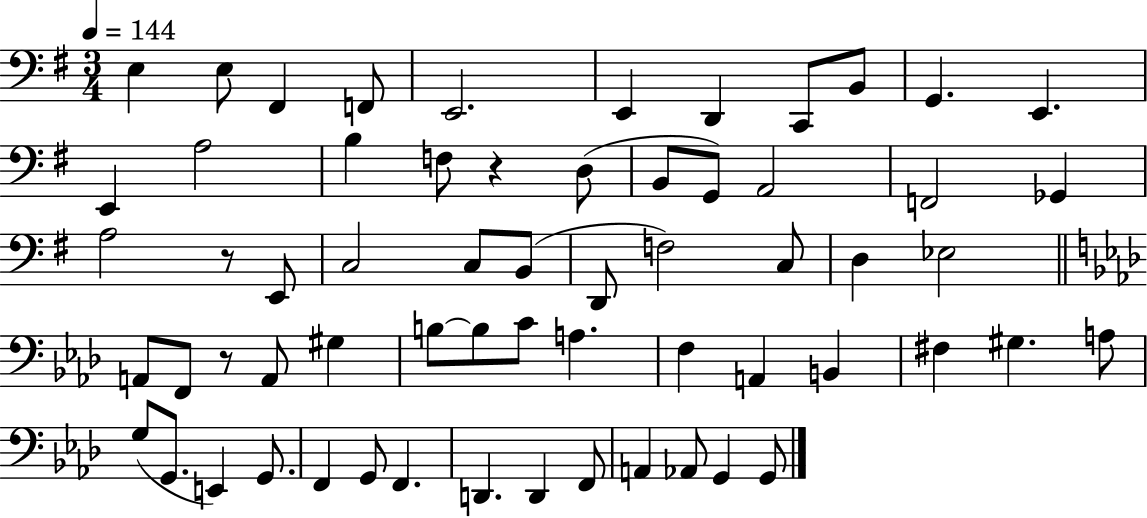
X:1
T:
M:3/4
L:1/8
Q:1/4=144
K:G clef=bass
E,2 E, F,,2 =F,, | E,,6 | E,,2 D,,2 C,, B,, | G,,3 E,,3 |
E,,2 A,4 | B,2 =F, z2 (D, | B,, G,,) A,,4 | =F,,4 _G,,2 |
A,4 z E,, | C,4 C, (B,, | D,, =F,4) C, | D,2 _E,4 ||
K:Ab clef=bass
=A,, F,, z =A,, ^G,2 | =B,- =B, C =A,3 | F,2 =A,,2 =B,,2 | ^F,2 ^G,3 =A, |
(G, G,,3/2 =E,,2) G,,3/2 | F,,2 G,, F,,3 | =D,,3 =D,,2 F,, | =A,,2 _A,, G,,2 G,, |]